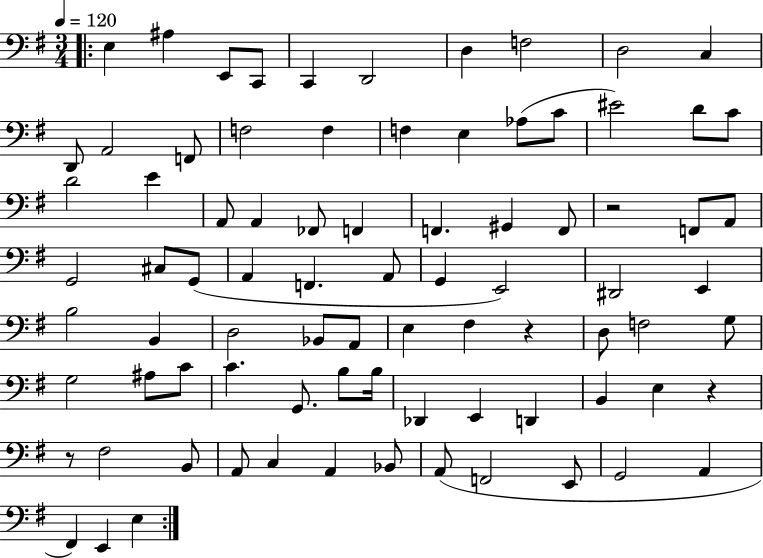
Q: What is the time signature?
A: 3/4